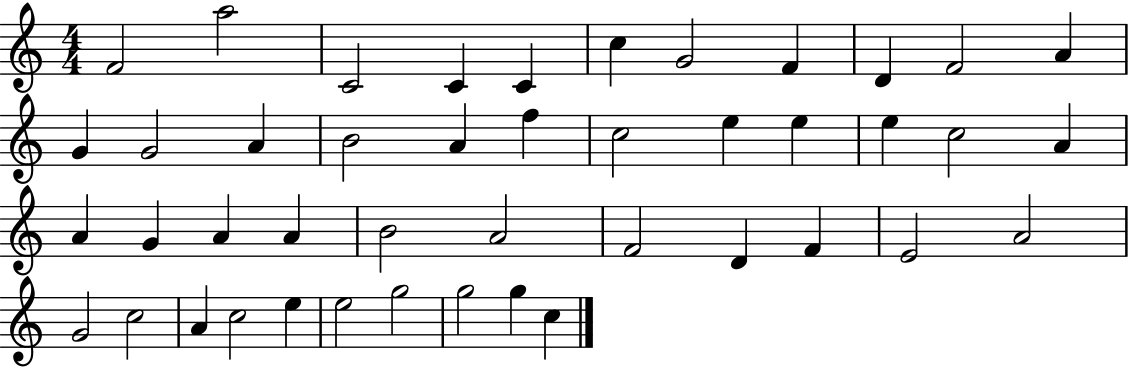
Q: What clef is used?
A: treble